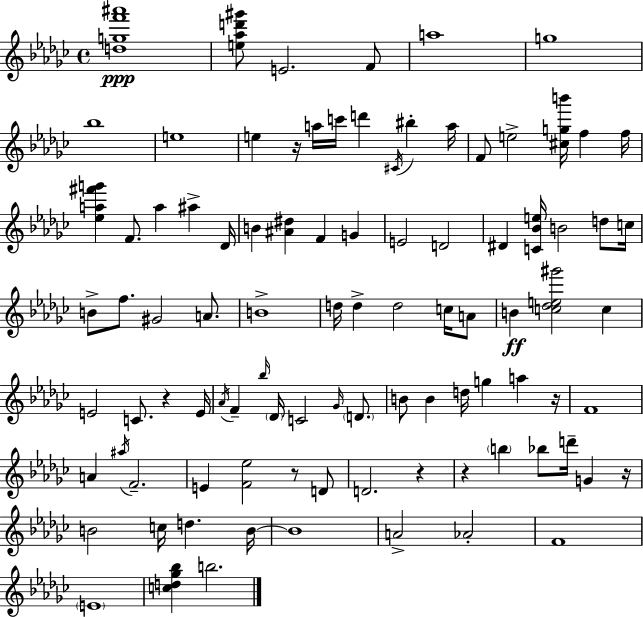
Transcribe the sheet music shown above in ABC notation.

X:1
T:
M:C
L:1/8
K:Ebm
!ppp![=d=gf'^a']8 | [=ea=d'^g'] =E6 F | =a8 | =g8 |
b8 | =e8 | =e2 z/2 =a/2 =c'/2 =d'2 {/^C/2} .^b2 =a/2 | F !accent!=e4 [^c=g=b']/2 f2 f/2 |
[e=a^f'=g']2 =F3/2 =a2 !accent!^a2 D/2 | =B2 [^A^d]2 F2 =G2 | =E4 =D4 | ^D2 [=CB=e]/2 =B4 =d =c/2 |
!accent!=B f3/2 ^G4 =A3/2 | !accent!=B8 | =d/2 !accent!=d2 =d4 =c/2 =A | !ff!=B2 [=cd=e^g']4 =c2 |
=E4 =C3/2 z2 =E/2 | {/A/2} !tenuto!F2 {b/2} D/2 =C4 {G/2} =D3/2 | =B =B2 =d/2 =g2 =a2 z/2 | F8 |
=A2 {/^a/2} !tenuto!F6 | =E2 [F_e]4 z =D | =D6 z2 | z2 =b2 _b !tenuto!=d'/2 =G2 z/2 |
=B4 =c/2 =d3 =B/2- | =B8 | !accent!=A4 ._A4 | F8 |
=E8 | [=c=dgb]2 =b6 |]